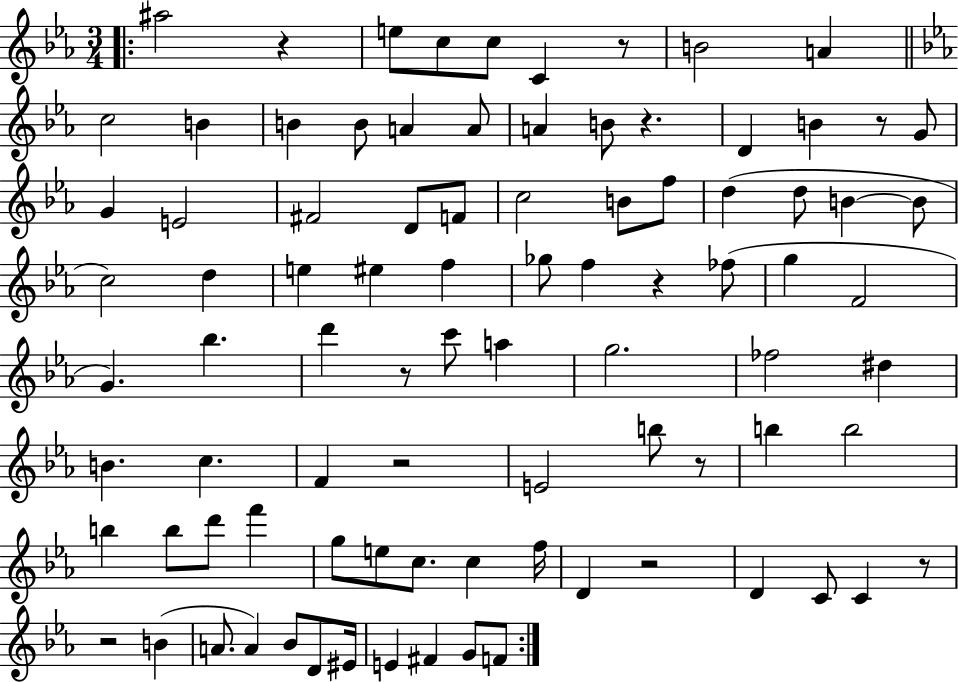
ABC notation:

X:1
T:
M:3/4
L:1/8
K:Eb
|: ^a4 z2 | =e c c C2 z | =B4 =A2 ||
K:Eb
c4 =B2 | =B2 =B =A2 =A | =A2 =B z3 | D2 =B2 z G |
G2 =E4 | ^F4 D =F | c4 =B f | (d2 d =B2- =B |
c4) d2 | =e2 ^e2 f2 | _g f2 z2 (_f | g2 F4 |
G3) b3 | d'2 z c' =a2 | g6 | _f4 ^d2 |
=B3 c3 | F2 z4 | =E4 =b z | =b2 =b4 |
=b2 =b d' f'2 | g =e c3/2 c2 f/2 | D2 z4 | D2 C C2 z |
z4 (=B2 | =A3/2 =A2) B D ^E/2 | =E2 ^F2 G =F :|